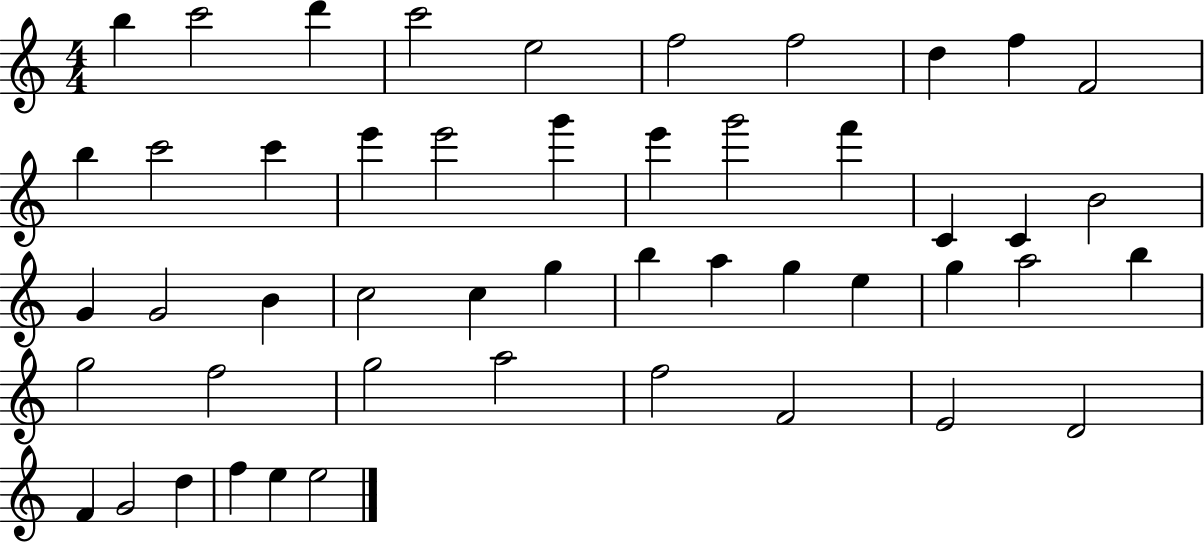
{
  \clef treble
  \numericTimeSignature
  \time 4/4
  \key c \major
  b''4 c'''2 d'''4 | c'''2 e''2 | f''2 f''2 | d''4 f''4 f'2 | \break b''4 c'''2 c'''4 | e'''4 e'''2 g'''4 | e'''4 g'''2 f'''4 | c'4 c'4 b'2 | \break g'4 g'2 b'4 | c''2 c''4 g''4 | b''4 a''4 g''4 e''4 | g''4 a''2 b''4 | \break g''2 f''2 | g''2 a''2 | f''2 f'2 | e'2 d'2 | \break f'4 g'2 d''4 | f''4 e''4 e''2 | \bar "|."
}